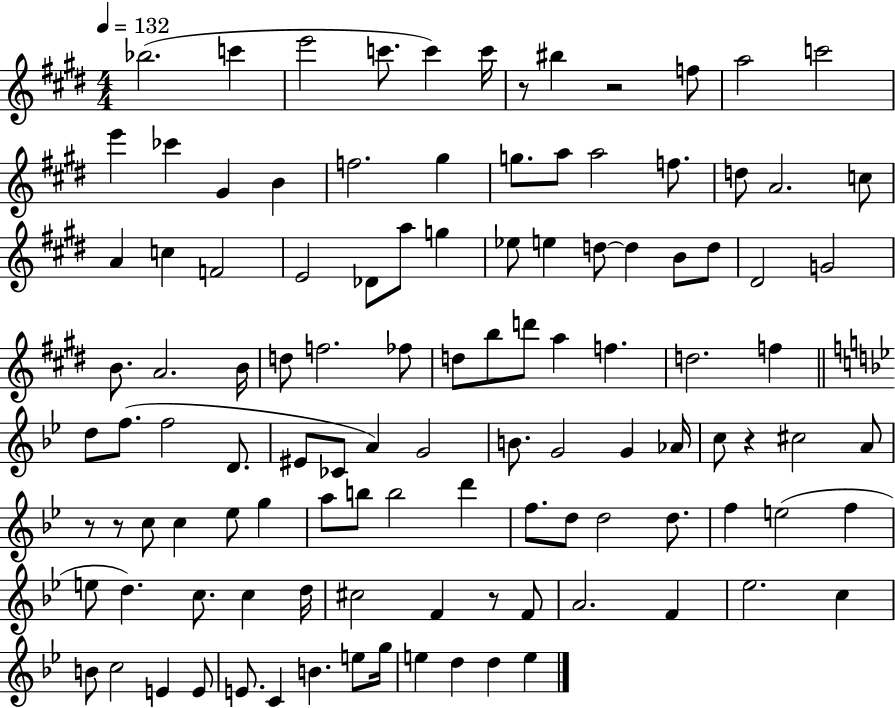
Bb5/h. C6/q E6/h C6/e. C6/q C6/s R/e B#5/q R/h F5/e A5/h C6/h E6/q Cb6/q G#4/q B4/q F5/h. G#5/q G5/e. A5/e A5/h F5/e. D5/e A4/h. C5/e A4/q C5/q F4/h E4/h Db4/e A5/e G5/q Eb5/e E5/q D5/e D5/q B4/e D5/e D#4/h G4/h B4/e. A4/h. B4/s D5/e F5/h. Fb5/e D5/e B5/e D6/e A5/q F5/q. D5/h. F5/q D5/e F5/e. F5/h D4/e. E#4/e Cb4/e A4/q G4/h B4/e. G4/h G4/q Ab4/s C5/e R/q C#5/h A4/e R/e R/e C5/e C5/q Eb5/e G5/q A5/e B5/e B5/h D6/q F5/e. D5/e D5/h D5/e. F5/q E5/h F5/q E5/e D5/q. C5/e. C5/q D5/s C#5/h F4/q R/e F4/e A4/h. F4/q Eb5/h. C5/q B4/e C5/h E4/q E4/e E4/e. C4/q B4/q. E5/e G5/s E5/q D5/q D5/q E5/q